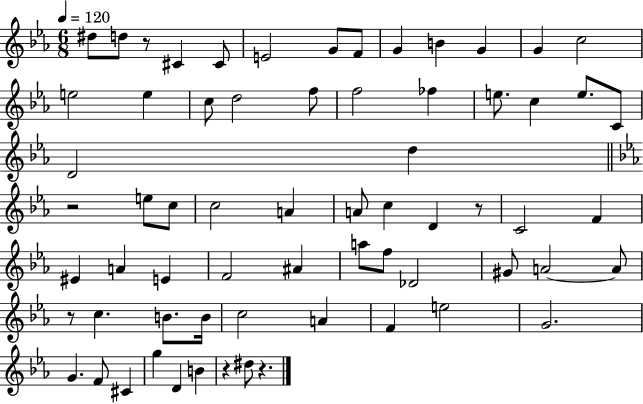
{
  \clef treble
  \numericTimeSignature
  \time 6/8
  \key ees \major
  \tempo 4 = 120
  dis''8 d''8 r8 cis'4 cis'8 | e'2 g'8 f'8 | g'4 b'4 g'4 | g'4 c''2 | \break e''2 e''4 | c''8 d''2 f''8 | f''2 fes''4 | e''8. c''4 e''8. c'8 | \break d'2 d''4 | \bar "||" \break \key c \minor r2 e''8 c''8 | c''2 a'4 | a'8 c''4 d'4 r8 | c'2 f'4 | \break eis'4 a'4 e'4 | f'2 ais'4 | a''8 f''8 des'2 | gis'8 a'2~ a'8 | \break r8 c''4. b'8. b'16 | c''2 a'4 | f'4 e''2 | g'2. | \break g'4. f'8 cis'4 | g''4 d'4 b'4 | r4 dis''8 r4. | \bar "|."
}